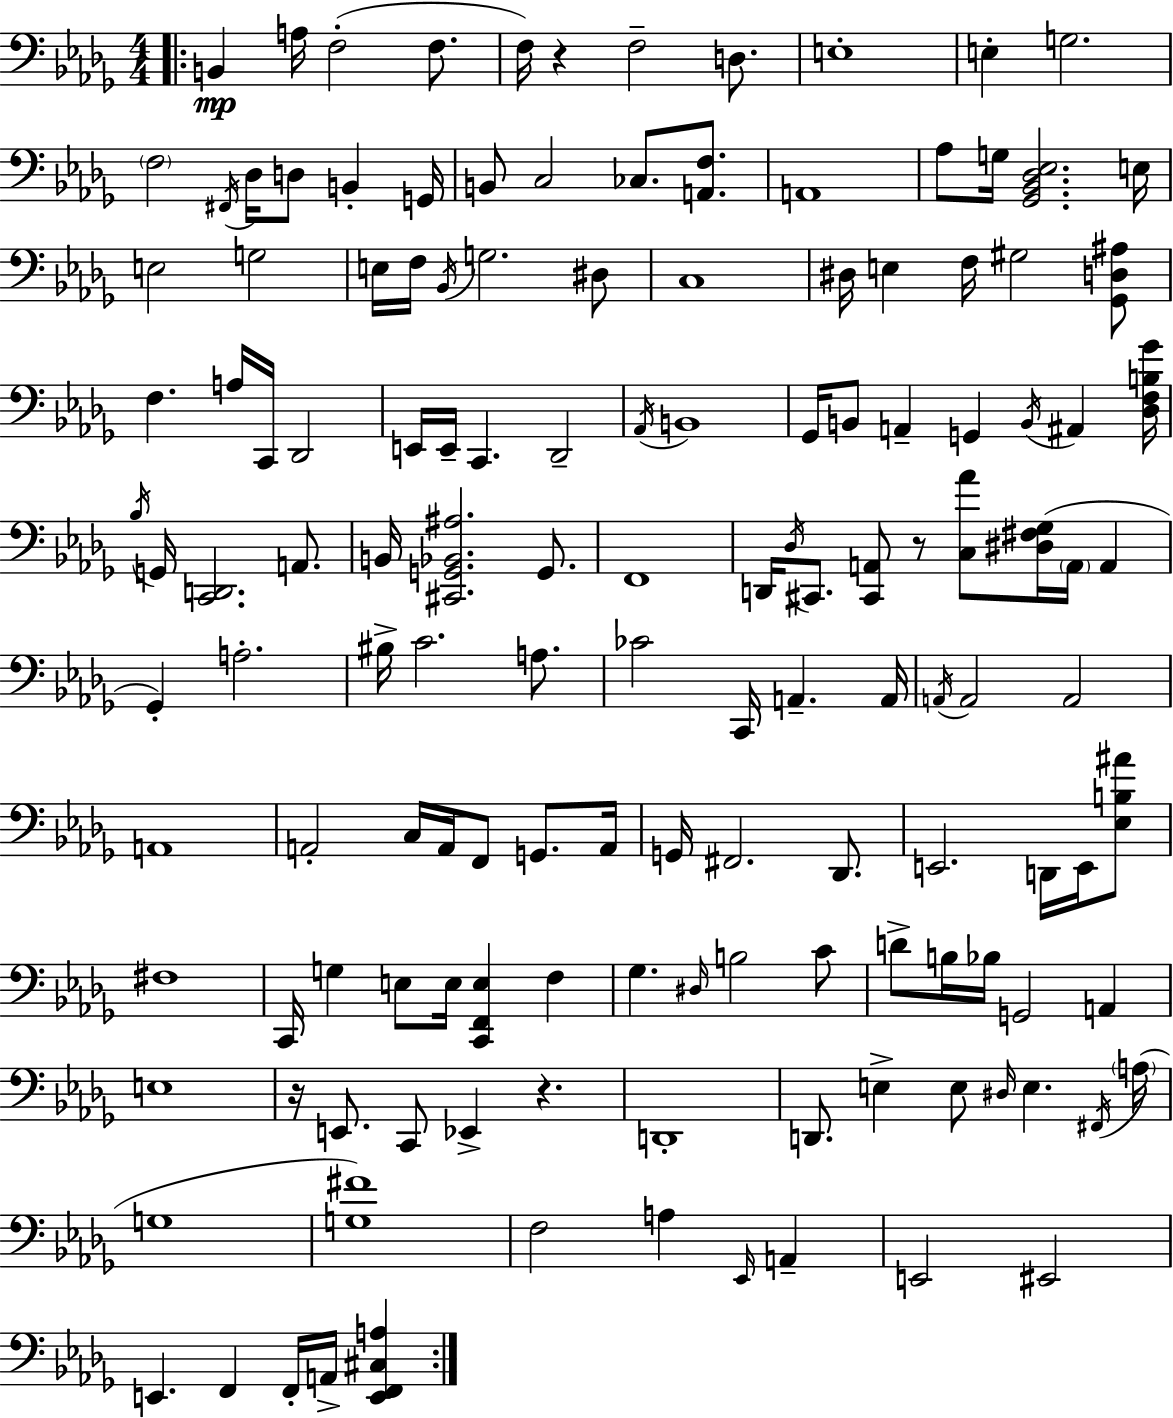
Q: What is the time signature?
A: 4/4